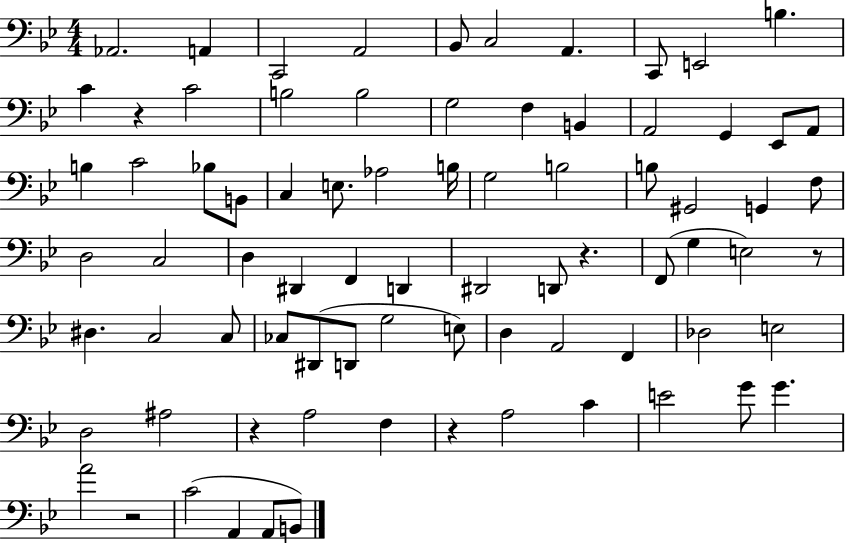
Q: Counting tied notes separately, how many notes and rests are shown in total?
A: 79